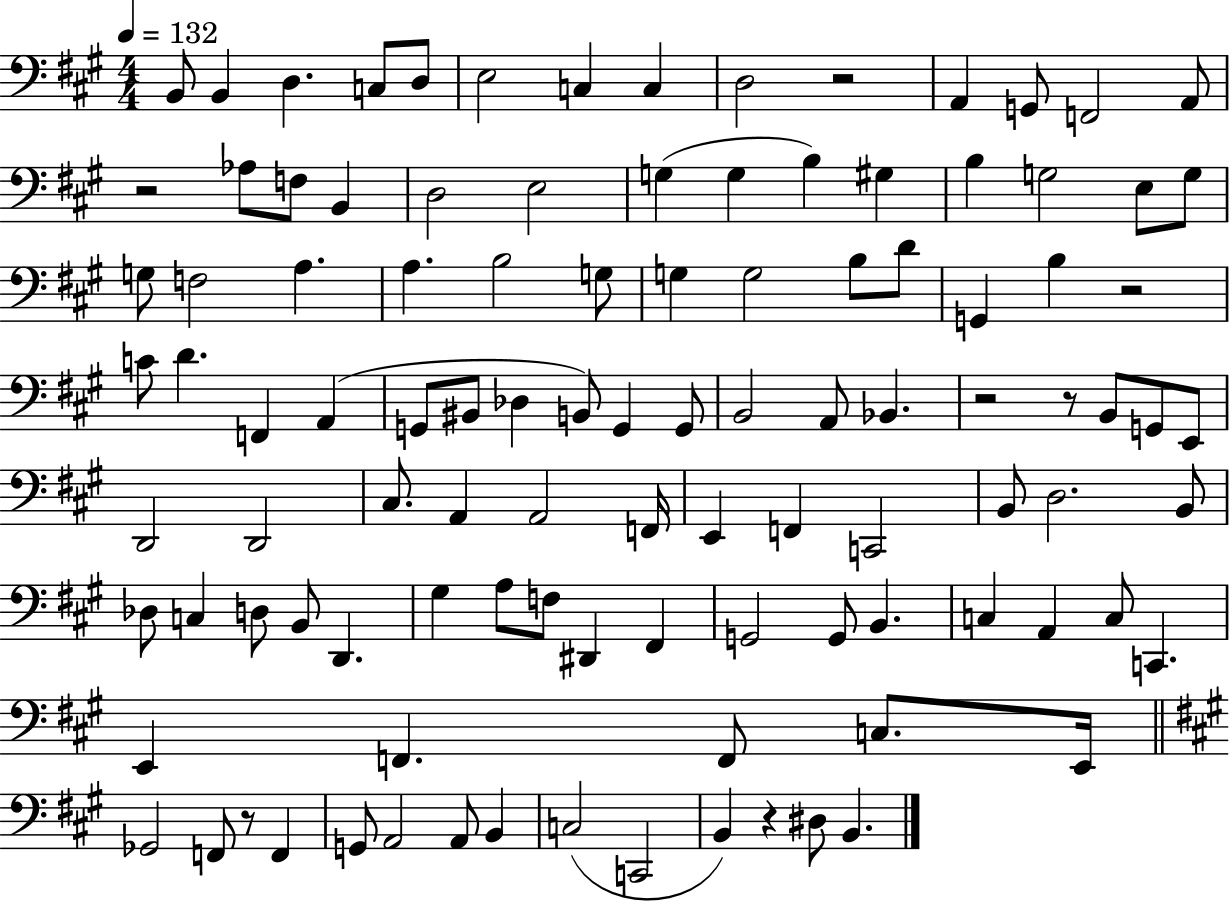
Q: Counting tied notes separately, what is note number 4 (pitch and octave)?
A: C3